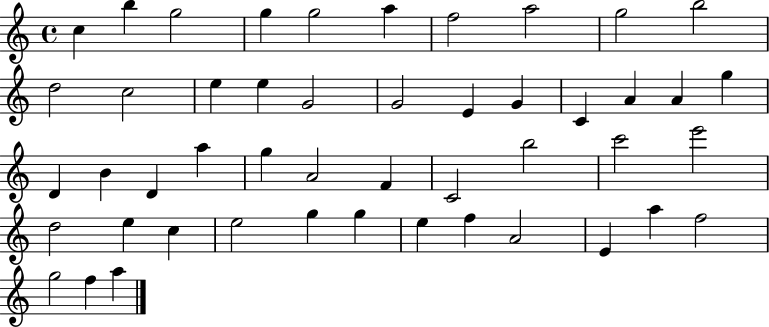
C5/q B5/q G5/h G5/q G5/h A5/q F5/h A5/h G5/h B5/h D5/h C5/h E5/q E5/q G4/h G4/h E4/q G4/q C4/q A4/q A4/q G5/q D4/q B4/q D4/q A5/q G5/q A4/h F4/q C4/h B5/h C6/h E6/h D5/h E5/q C5/q E5/h G5/q G5/q E5/q F5/q A4/h E4/q A5/q F5/h G5/h F5/q A5/q